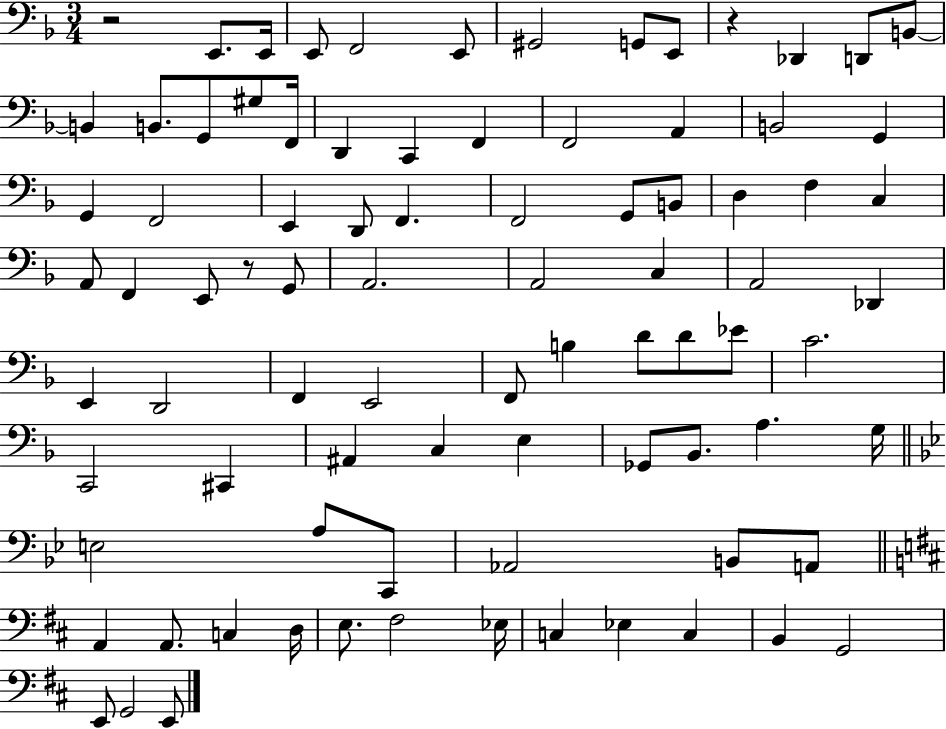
R/h E2/e. E2/s E2/e F2/h E2/e G#2/h G2/e E2/e R/q Db2/q D2/e B2/e B2/q B2/e. G2/e G#3/e F2/s D2/q C2/q F2/q F2/h A2/q B2/h G2/q G2/q F2/h E2/q D2/e F2/q. F2/h G2/e B2/e D3/q F3/q C3/q A2/e F2/q E2/e R/e G2/e A2/h. A2/h C3/q A2/h Db2/q E2/q D2/h F2/q E2/h F2/e B3/q D4/e D4/e Eb4/e C4/h. C2/h C#2/q A#2/q C3/q E3/q Gb2/e Bb2/e. A3/q. G3/s E3/h A3/e C2/e Ab2/h B2/e A2/e A2/q A2/e. C3/q D3/s E3/e. F#3/h Eb3/s C3/q Eb3/q C3/q B2/q G2/h E2/e G2/h E2/e